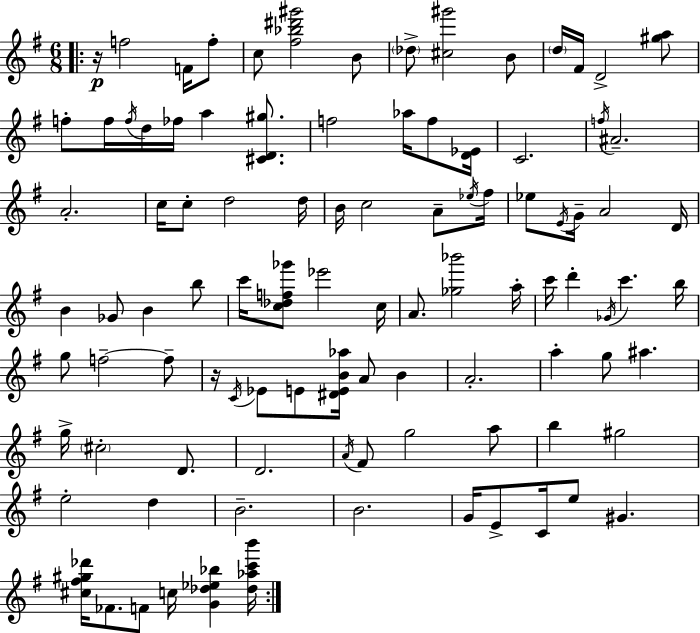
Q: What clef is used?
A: treble